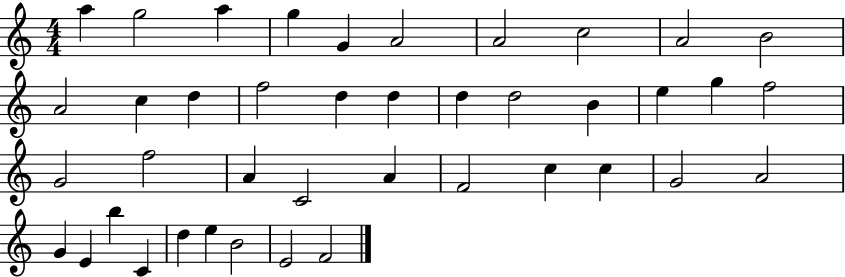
{
  \clef treble
  \numericTimeSignature
  \time 4/4
  \key c \major
  a''4 g''2 a''4 | g''4 g'4 a'2 | a'2 c''2 | a'2 b'2 | \break a'2 c''4 d''4 | f''2 d''4 d''4 | d''4 d''2 b'4 | e''4 g''4 f''2 | \break g'2 f''2 | a'4 c'2 a'4 | f'2 c''4 c''4 | g'2 a'2 | \break g'4 e'4 b''4 c'4 | d''4 e''4 b'2 | e'2 f'2 | \bar "|."
}